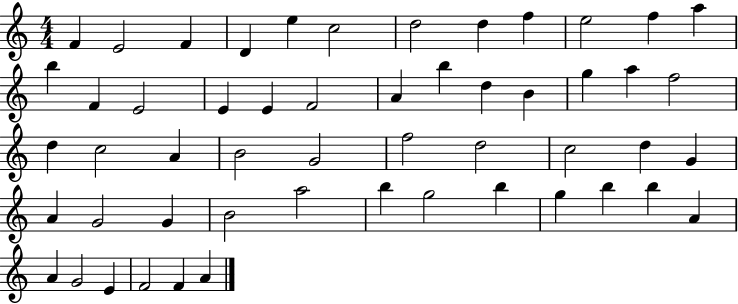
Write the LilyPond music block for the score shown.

{
  \clef treble
  \numericTimeSignature
  \time 4/4
  \key c \major
  f'4 e'2 f'4 | d'4 e''4 c''2 | d''2 d''4 f''4 | e''2 f''4 a''4 | \break b''4 f'4 e'2 | e'4 e'4 f'2 | a'4 b''4 d''4 b'4 | g''4 a''4 f''2 | \break d''4 c''2 a'4 | b'2 g'2 | f''2 d''2 | c''2 d''4 g'4 | \break a'4 g'2 g'4 | b'2 a''2 | b''4 g''2 b''4 | g''4 b''4 b''4 a'4 | \break a'4 g'2 e'4 | f'2 f'4 a'4 | \bar "|."
}